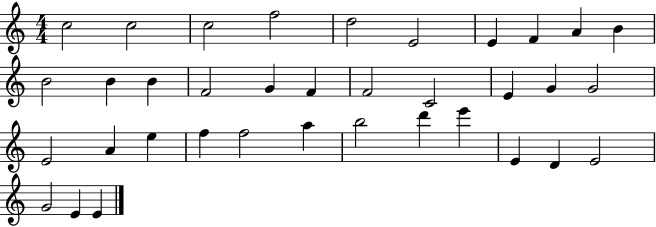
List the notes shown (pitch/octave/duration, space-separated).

C5/h C5/h C5/h F5/h D5/h E4/h E4/q F4/q A4/q B4/q B4/h B4/q B4/q F4/h G4/q F4/q F4/h C4/h E4/q G4/q G4/h E4/h A4/q E5/q F5/q F5/h A5/q B5/h D6/q E6/q E4/q D4/q E4/h G4/h E4/q E4/q